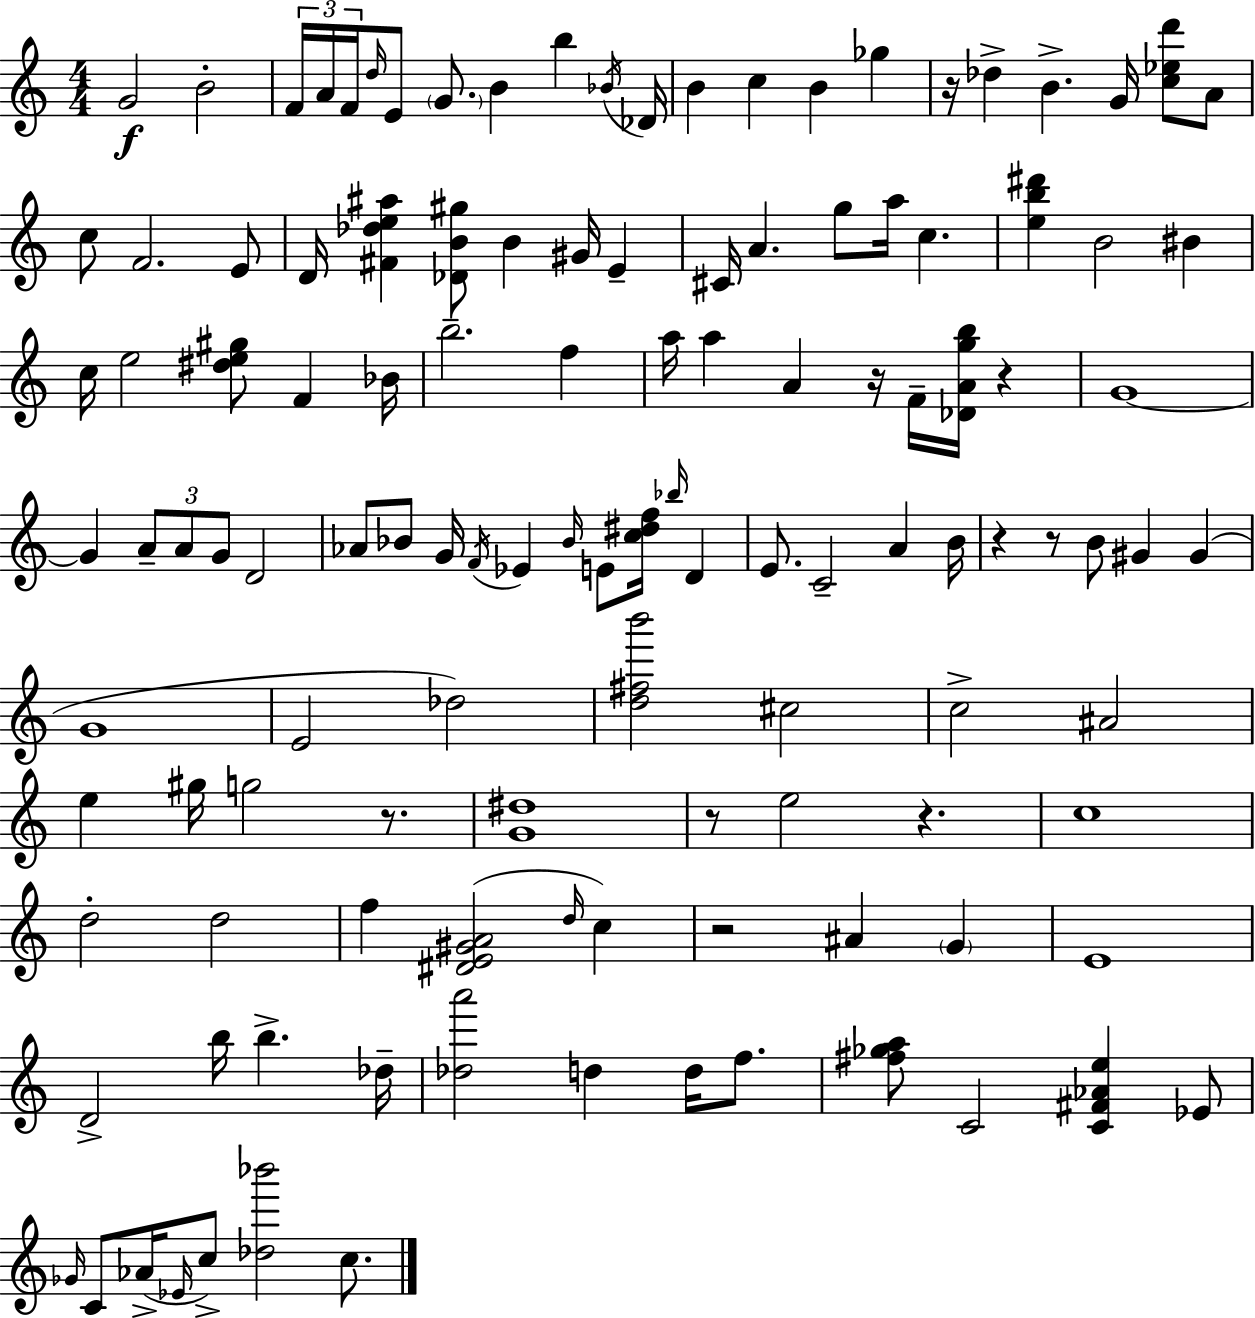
G4/h B4/h 3(F4/s A4/s F4/s) {D5/s} E4/e G4/e. B4/q B5/q {Bb4/s} Db4/s B4/q C5/q B4/q Gb5/q R/s Db5/q B4/q. G4/s [C5,Eb5,D6]/e A4/e C5/e F4/h. E4/e D4/s [F#4,Db5,E5,A#5]/q [Db4,B4,G#5]/e B4/q G#4/s E4/q C#4/s A4/q. G5/e A5/s C5/q. [E5,B5,D#6]/q B4/h B#4/q C5/s E5/h [D#5,E5,G#5]/e F4/q Bb4/s B5/h. F5/q A5/s A5/q A4/q R/s F4/s [Db4,A4,G5,B5]/s R/q G4/w G4/q 3(A4/e A4/e G4/e) D4/h Ab4/e Bb4/e G4/s {F4/s} Eb4/q {Bb4/s} E4/e [C5,D#5,F5]/s {Bb5/s} D4/q E4/e. C4/h A4/q B4/s R/q R/e B4/e G#4/q G#4/q G4/w E4/h Db5/h [D5,F#5,B6]/h C#5/h C5/h A#4/h E5/q G#5/s G5/h R/e. [G4,D#5]/w R/e E5/h R/q. C5/w D5/h D5/h F5/q [D#4,E4,G#4,A4]/h {D5/s} C5/q R/h A#4/q G4/q E4/w D4/h B5/s B5/q. Db5/s [Db5,A6]/h D5/q D5/s F5/e. [F#5,Gb5,A5]/e C4/h [C4,F#4,Ab4,E5]/q Eb4/e {Gb4/s} C4/e Ab4/s {Eb4/s} C5/e [Db5,Bb6]/h C5/e.